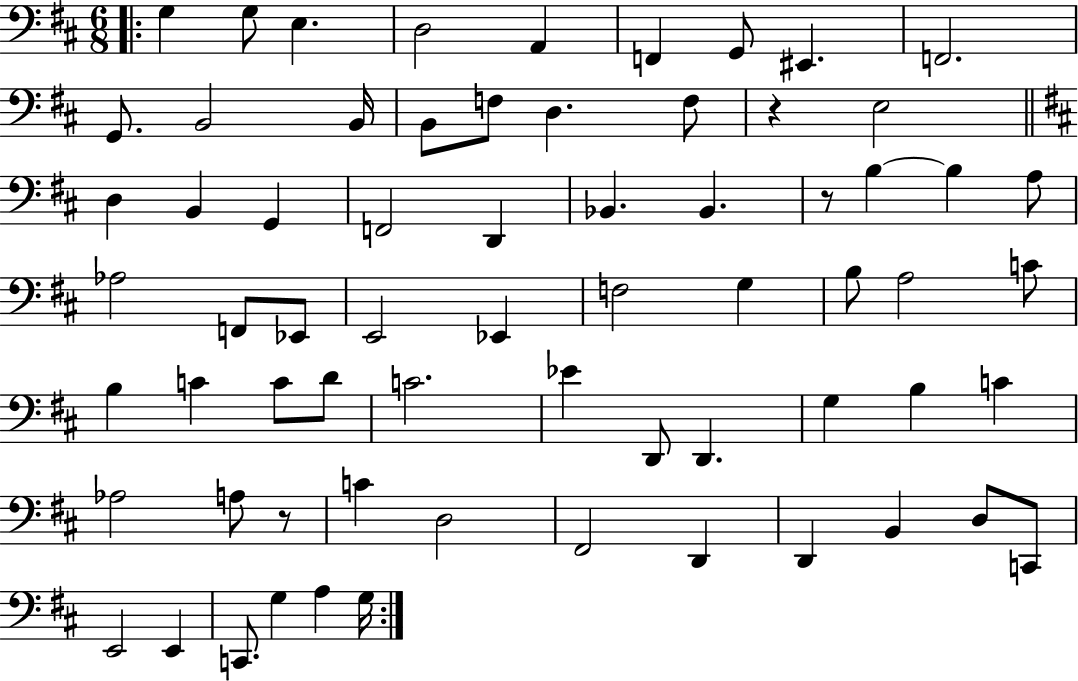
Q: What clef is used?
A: bass